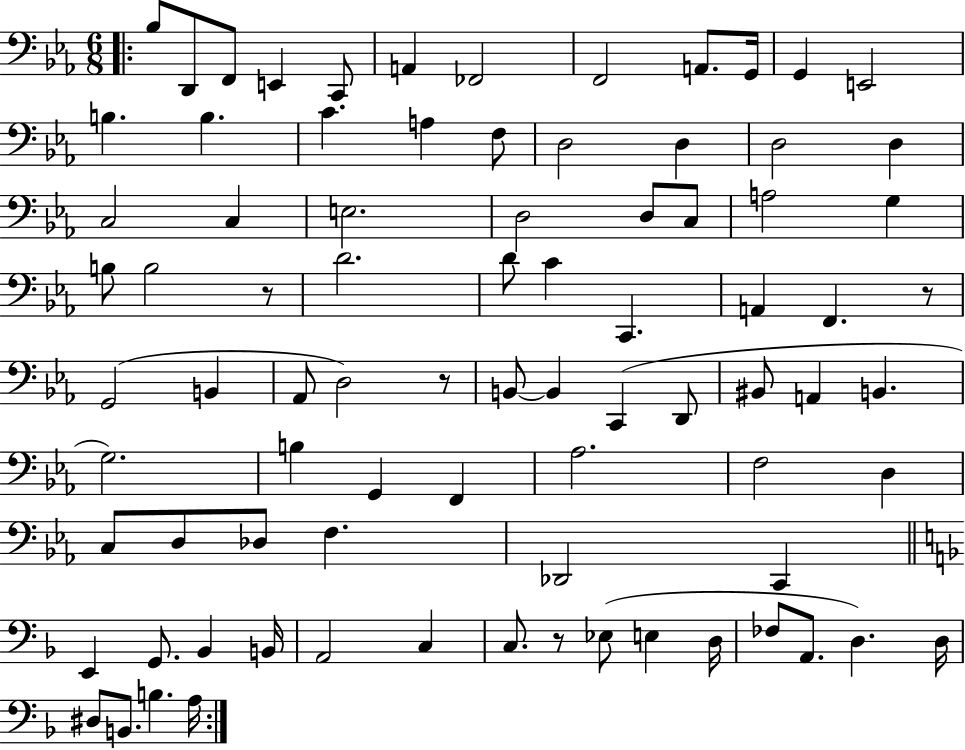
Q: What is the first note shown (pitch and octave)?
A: Bb3